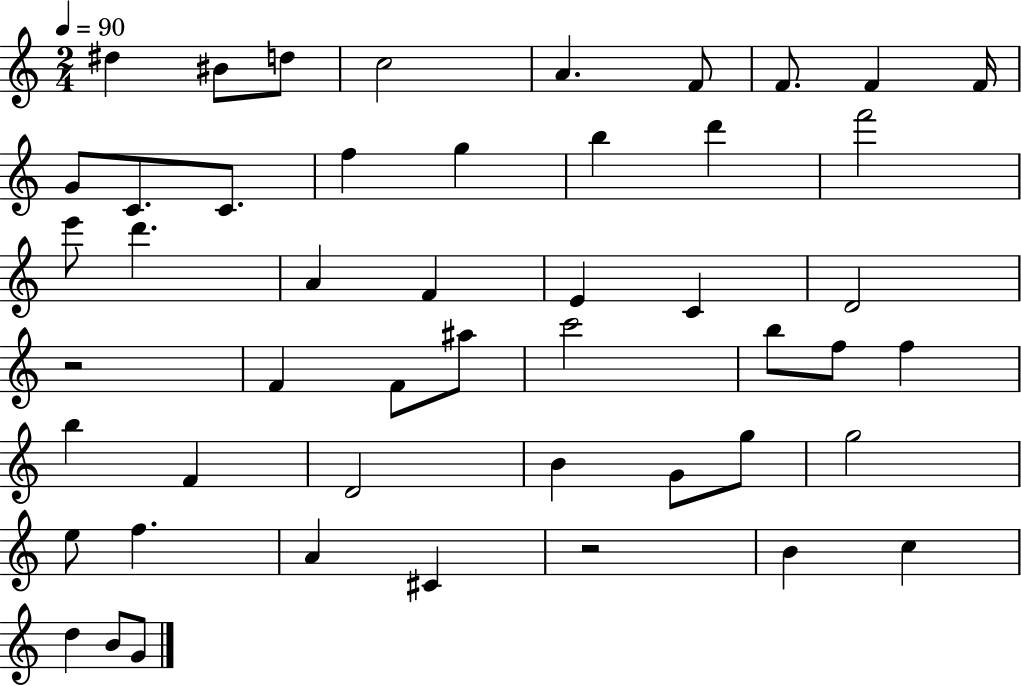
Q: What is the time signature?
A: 2/4